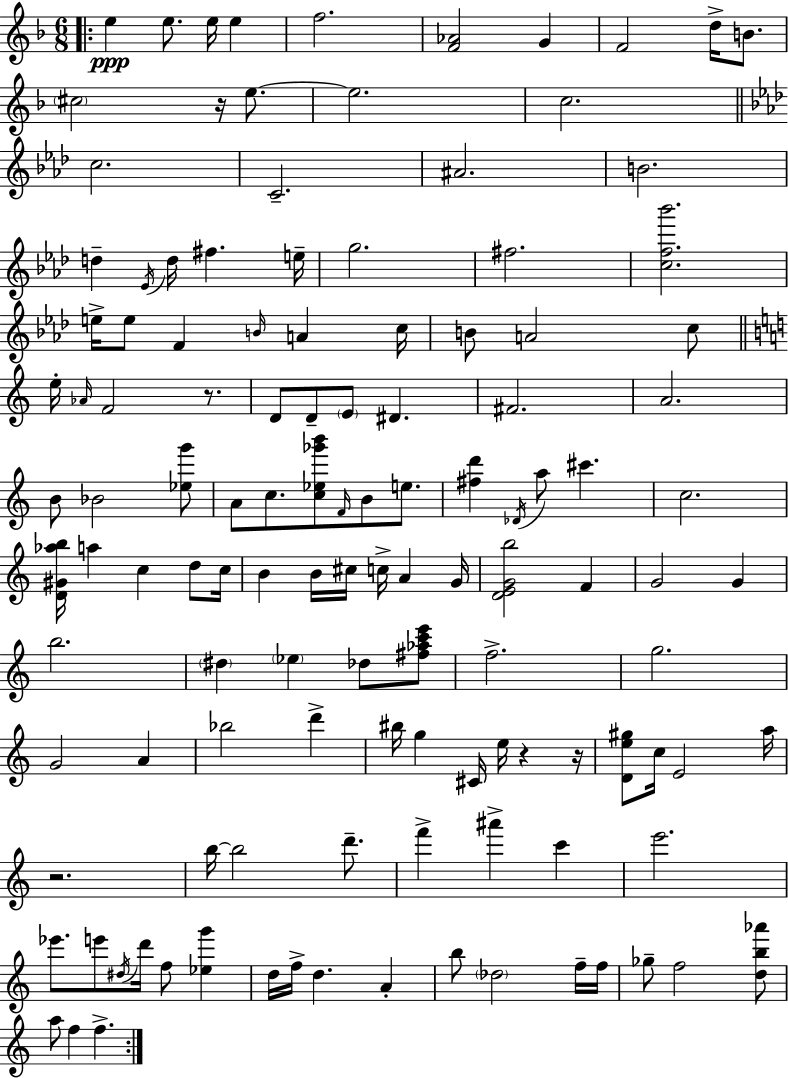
{
  \clef treble
  \numericTimeSignature
  \time 6/8
  \key d \minor
  \repeat volta 2 { \bar ".|:" e''4\ppp e''8. e''16 e''4 | f''2. | <f' aes'>2 g'4 | f'2 d''16-> b'8. | \break \parenthesize cis''2 r16 e''8.~ | e''2. | c''2. | \bar "||" \break \key aes \major c''2. | c'2.-- | ais'2. | b'2. | \break d''4-- \acciaccatura { ees'16 } d''16 fis''4. e''16-- | g''2. | fis''2. | <c'' f'' bes'''>2. | \break e''16-> e''8 f'4 \grace { b'16 } a'4 c''16 | b'8 a'2 c''8 | \bar "||" \break \key c \major e''16-. \grace { aes'16 } f'2 r8. | d'8 d'8-- \parenthesize e'8 dis'4. | fis'2. | a'2. | \break b'8 bes'2 <ees'' g'''>8 | a'8 c''8. <c'' ees'' ges''' b'''>8 \grace { f'16 } b'8 e''8. | <fis'' d'''>4 \acciaccatura { des'16 } a''8 cis'''4. | c''2. | \break <d' gis' aes'' b''>16 a''4 c''4 d''8 c''16 | b'4 b'16 cis''16 c''16-> a'4 g'16 | <d' e' g' b''>2 f'4 | g'2 g'4 | \break b''2. | \parenthesize dis''4 \parenthesize ees''4 des''8 <fis'' aes'' c''' e'''>8 | f''2.-> | g''2. | \break g'2 a'4 | bes''2 d'''4-> | bis''16 g''4 cis'16 e''16 r4 r16 | <d' e'' gis''>8 c''16 e'2 a''16 | \break r2. | b''16~ b''2 d'''8.-- | f'''4-> ais'''4-> c'''4 | e'''2. | \break ees'''8. e'''8 \acciaccatura { dis''16 } d'''16 f''8 <ees'' g'''>4 | d''16 f''16-> d''4. a'4-. | b''8 \parenthesize des''2 f''16-- f''16 | ges''8-- f''2 <d'' b'' aes'''>8 | \break a''8 f''4 f''4.-> | }
}